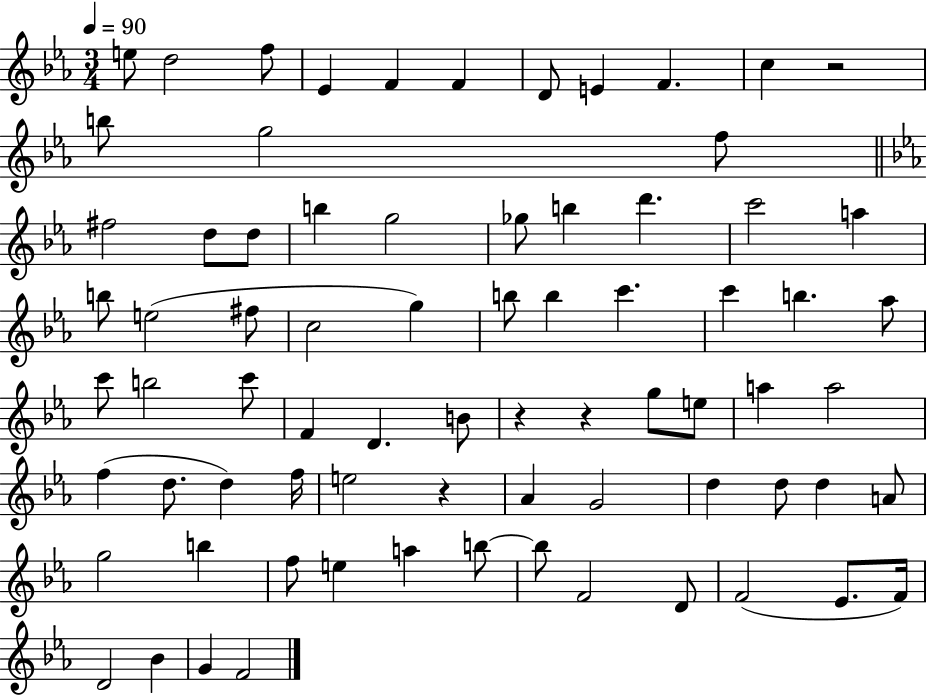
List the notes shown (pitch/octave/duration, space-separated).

E5/e D5/h F5/e Eb4/q F4/q F4/q D4/e E4/q F4/q. C5/q R/h B5/e G5/h F5/e F#5/h D5/e D5/e B5/q G5/h Gb5/e B5/q D6/q. C6/h A5/q B5/e E5/h F#5/e C5/h G5/q B5/e B5/q C6/q. C6/q B5/q. Ab5/e C6/e B5/h C6/e F4/q D4/q. B4/e R/q R/q G5/e E5/e A5/q A5/h F5/q D5/e. D5/q F5/s E5/h R/q Ab4/q G4/h D5/q D5/e D5/q A4/e G5/h B5/q F5/e E5/q A5/q B5/e B5/e F4/h D4/e F4/h Eb4/e. F4/s D4/h Bb4/q G4/q F4/h